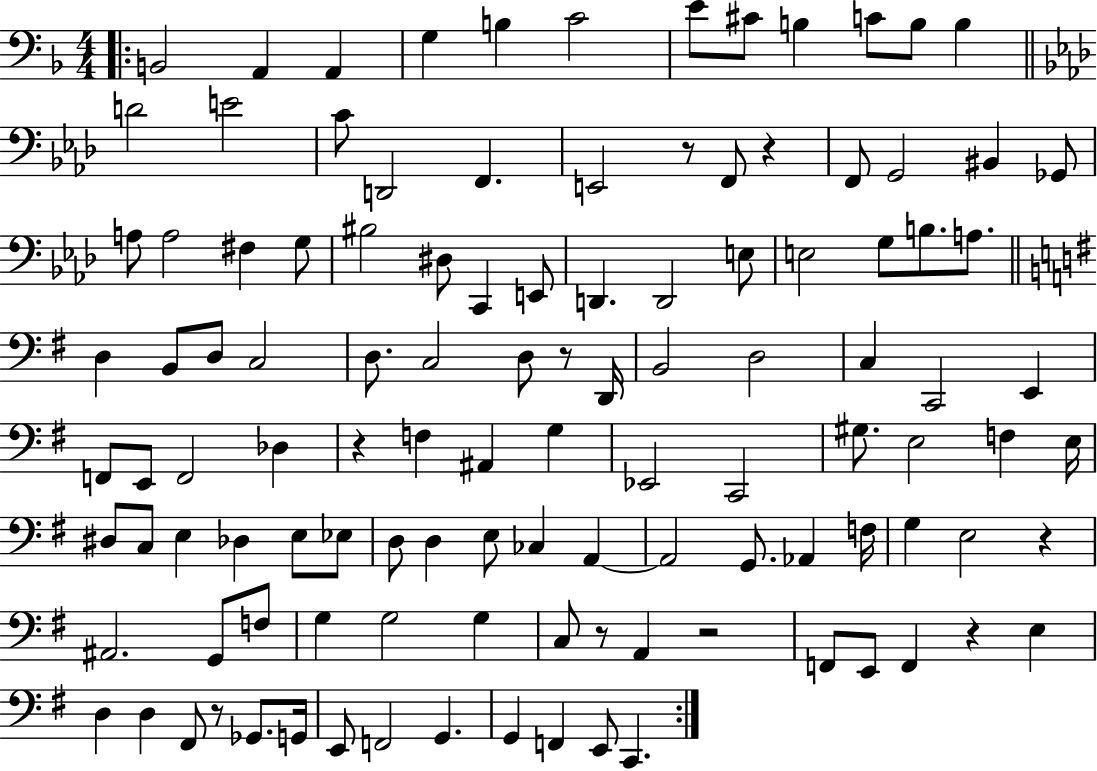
X:1
T:
M:4/4
L:1/8
K:F clef=bass
|: =B,,4 A,,2 A,,2 | G,2 =B,2 C4 | E ^C =B,2 =C =B, =B,2 ||
K:Ab clef=bass
=D4 =E4 | C =D,,4 F,,3 | =E,,4 z F,, z2 | F,, G,,4 ^B,,2 _G,, |
=A, =A,4 ^F,2 G, | ^B,4 ^D, C,,2 =E,, | =D,,3 =D,,4 =E, | =E,4 G, =B,3/2 =A,3/2 ||
K:G clef=bass
D,2 B,, D, C,4 | D,3/2 C,4 D, z D,,/2 | B,,4 D,4 | C,2 C,,4 E,,2 |
=F,, E,, =F,,4 _D,2 | z2 =F,2 ^A,,2 G,2 | _E,,4 C,,4 | ^G,3/2 E,4 =F,2 E,/2 |
^D, C, E,2 _D,2 E, _E, | D, D,2 E, _C,2 A,,2- | A,,4 G,,3/2 _A,,2 =F,/2 | G,2 E,4 z2 |
^A,,6 G,, =F, | G,2 G,4 G,2 | C, z A,,2 z4 | =F,, E,, =F,,2 z2 E,2 |
D,2 D,2 F,, z _G,,3/2 =G,,/2 | E,, =F,,4 G,,3 | G,,2 =F,,2 E,, C,,3 :|